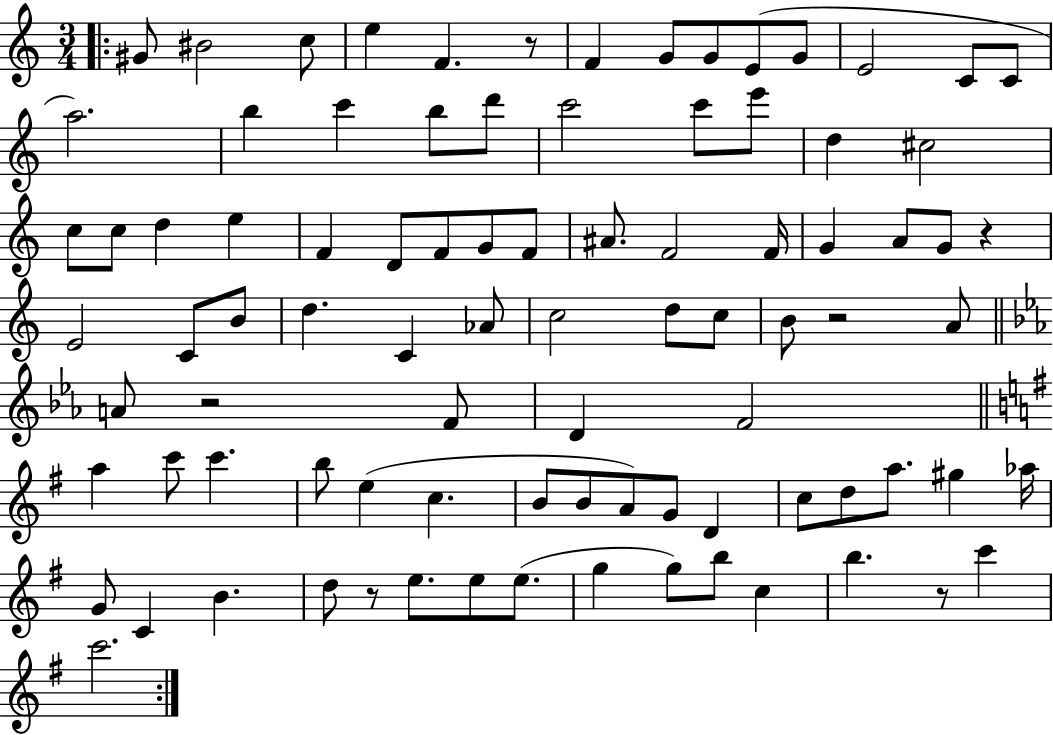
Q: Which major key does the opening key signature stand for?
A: C major